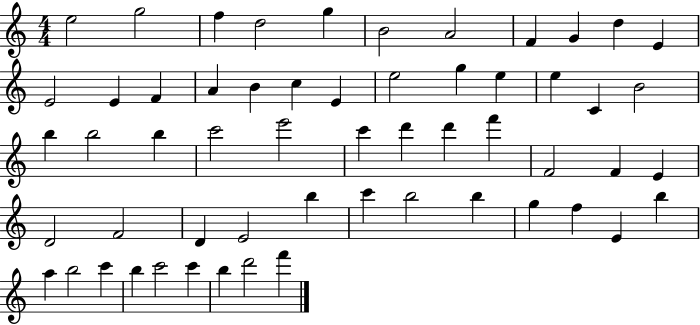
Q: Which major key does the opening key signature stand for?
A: C major